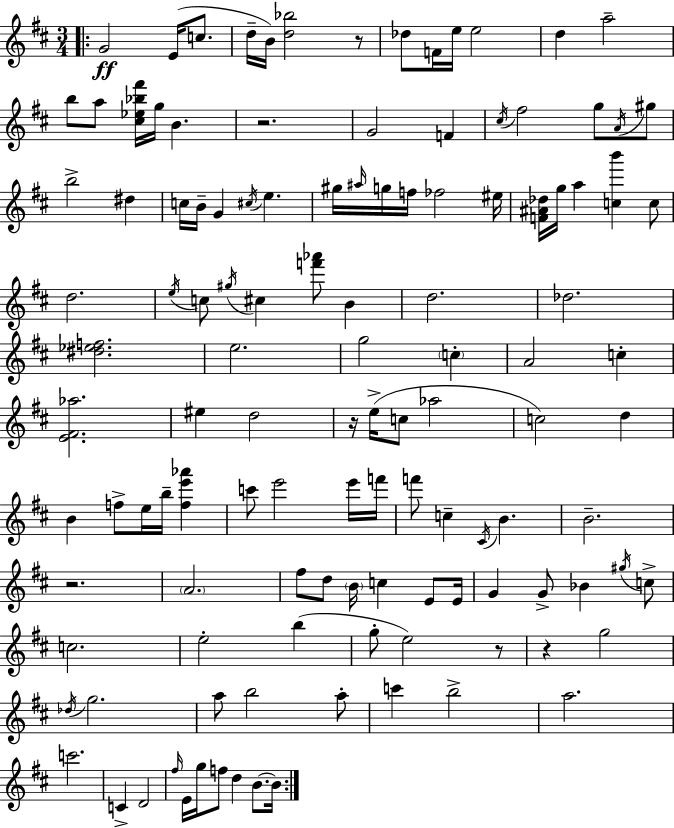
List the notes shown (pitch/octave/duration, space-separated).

G4/h E4/s C5/e. D5/s B4/s [D5,Bb5]/h R/e Db5/e F4/s E5/s E5/h D5/q A5/h B5/e A5/e [C#5,Eb5,Bb5,F#6]/s G5/s B4/q. R/h. G4/h F4/q {C#5/s} F#5/h G5/e {A4/s} G#5/e B5/h D#5/q C5/s B4/s G4/q {C#5/s} E5/q. G#5/s {A#5/s} G5/s F5/s Fb5/h E#5/s [F4,A#4,Db5]/s G5/s A5/q [C5,B6]/q C5/e D5/h. {E5/s} C5/e {G#5/s} C#5/q [F6,Ab6]/e B4/q D5/h. Db5/h. [D#5,Eb5,F5]/h. E5/h. G5/h C5/q A4/h C5/q [E4,F#4,Ab5]/h. E#5/q D5/h R/s E5/s C5/e Ab5/h C5/h D5/q B4/q F5/e E5/s B5/s [F5,E6,Ab6]/q C6/e E6/h E6/s F6/s F6/e C5/q {C#4/s} B4/q. B4/h. R/h. A4/h. F#5/e D5/e B4/s C5/q E4/e E4/s G4/q G4/e Bb4/q {G#5/s} C5/e C5/h. E5/h B5/q G5/e E5/h R/e R/q G5/h {Db5/s} G5/h. A5/e B5/h A5/e C6/q B5/h A5/h. C6/h. C4/q D4/h {F#5/s} E4/s G5/s F5/e D5/q B4/e. B4/s